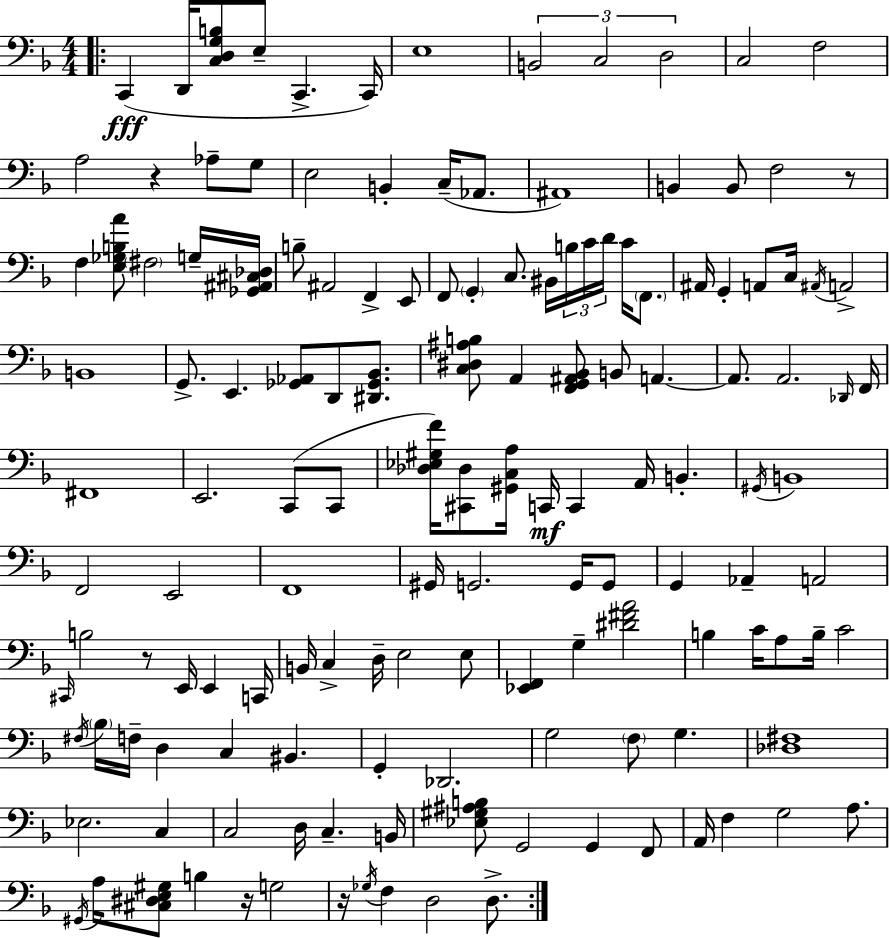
C2/q D2/s [C3,D3,G3,B3]/e E3/e C2/q. C2/s E3/w 3(B2/h C3/h D3/h) C3/h F3/h A3/h R/q Ab3/e G3/e E3/h B2/q C3/s Ab2/e. A#2/w B2/q B2/e F3/h R/e F3/q [E3,Gb3,B3,A4]/e F#3/h G3/s [Gb2,A#2,C#3,Db3]/s B3/e A#2/h F2/q E2/e F2/e G2/q C3/e. B#2/s 3(B3/s C4/s D4/s) C4/s F2/e. A#2/s G2/q A2/e C3/s {A#2/s} A2/h B2/w G2/e. E2/q. [Gb2,Ab2]/e D2/e [D#2,Gb2,Bb2]/e. [C3,D#3,A#3,B3]/e A2/q [F2,G2,A#2,Bb2]/e B2/e A2/q. A2/e. A2/h. {Db2/s} F2/s F#2/w E2/h. C2/e C2/e [Db3,Eb3,G#3,F4]/s [C#2,Db3]/e [G#2,C3,A3]/s C2/s C2/q A2/s B2/q. {G#2/s} B2/w F2/h E2/h F2/w G#2/s G2/h. G2/s G2/e G2/q Ab2/q A2/h {C#2/s} B3/h R/e E2/s E2/q C2/s B2/s C3/q D3/s E3/h E3/e [Eb2,F2]/q G3/q [D#4,F#4,A4]/h B3/q C4/s A3/e B3/s C4/h {F#3/s} Bb3/s F3/s D3/q C3/q B#2/q. G2/q Db2/h. G3/h F3/e G3/q. [Db3,F#3]/w Eb3/h. C3/q C3/h D3/s C3/q. B2/s [Eb3,G#3,A#3,B3]/e G2/h G2/q F2/e A2/s F3/q G3/h A3/e. {G#2/s} A3/s [C#3,D#3,E3,G#3]/e B3/q R/s G3/h R/s {Gb3/s} F3/q D3/h D3/e.